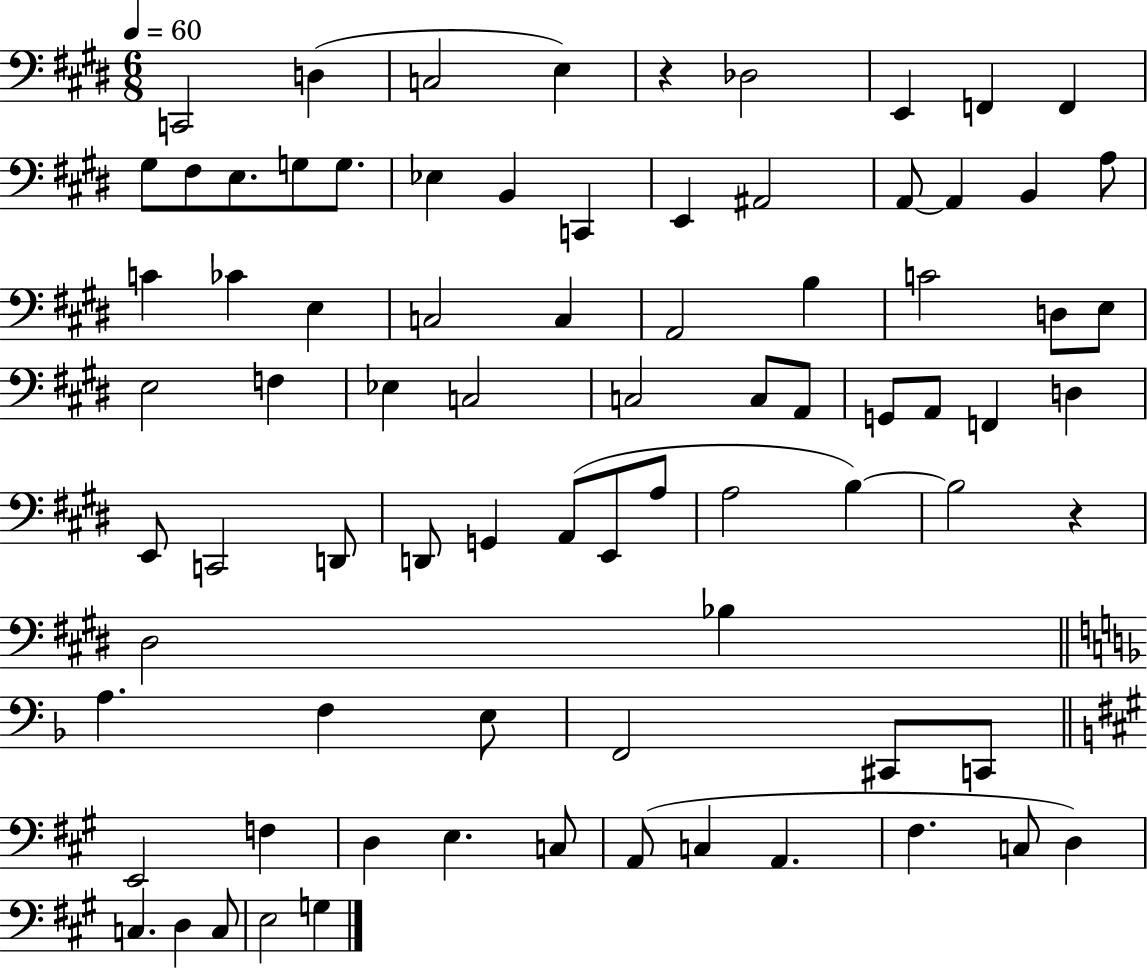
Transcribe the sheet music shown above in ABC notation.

X:1
T:
M:6/8
L:1/8
Q:1/4=60
K:E clef=bass
=C,,4 (=D,2 | =C,4 E,2) | z2 _D,4 | E,,2 =F,,2 =F,,2 |
G, F, E,3/2 =G, =G,3/2 | _E,2 B,,2 =C,,2 | E,,2 ^A,,4 | A,,- A,,2 B,,2 A, |
=C2 _C2 E,2 | =C,4 =C,2 | A,,4 B,2 | =C4 =D, E, |
E,4 =F,2 | _E,2 =C,4 | =C,4 =C, A,, | =G,, A,, =F,,2 =D,2 |
E,, =C,,4 =D,, | =D,, =G,,2 (A,, E,, A, | A,4 B,2-) | B,4 z2 |
D,4 _B,2 ||
K:F clef=bass
A,3 F,2 E, | F,,4 ^C,, =C,, ||
K:A clef=bass
E,,4 =F,2 | D,2 E,3 =C, | (A,, =C,2 A,,3 | F,3 =C, D,2) |
=C,3 D,2 =C, | E,4 =G,2 |]